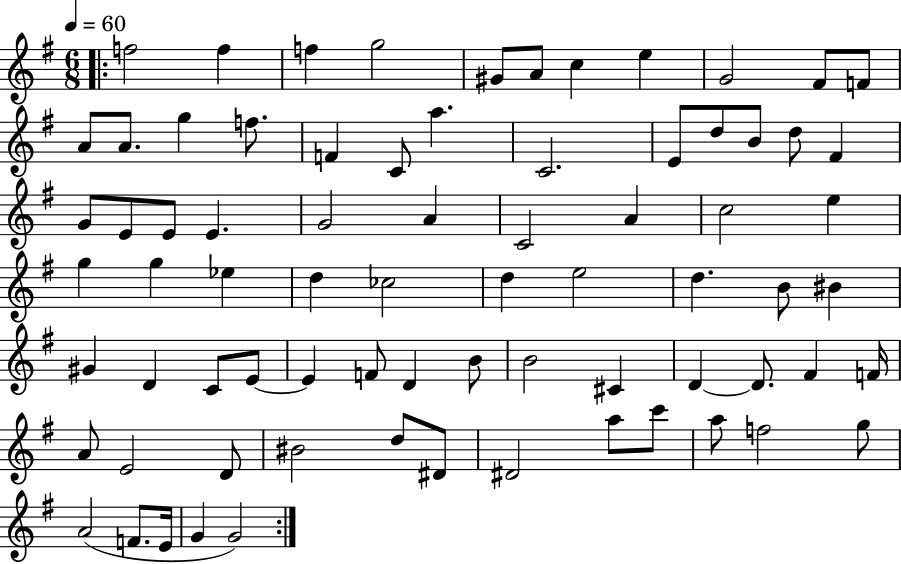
X:1
T:
M:6/8
L:1/8
Q:1/4=60
K:G
|: =f4 =f2 | =f2 g4 | ^G A c2 e2 | G4 F =F |
A A3/2 g2 =f3/2 | =F2 C a3 | C6 | E d B d F2 |
G E E E3 | G4 A2 | C4 A2 | c4 e2 |
g2 g2 _e2 | d2 _c4 | d2 e4 | d3 B ^B2 |
^G2 D2 C E- | E2 =F D2 B | B4 ^C2 | D2- D3/2 F2 =F/2 |
A E4 D | ^B4 d ^D | ^D4 a c' | a =f4 g |
(A4 =F3/2 E/2 | G2 G4) :|